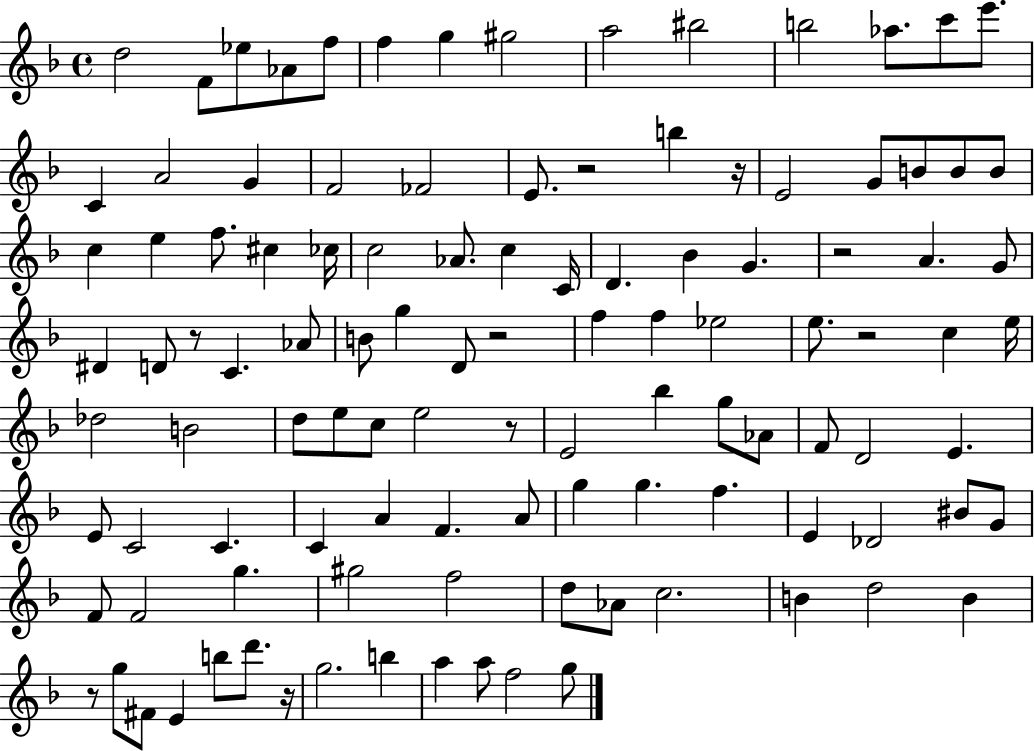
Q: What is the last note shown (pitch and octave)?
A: G5